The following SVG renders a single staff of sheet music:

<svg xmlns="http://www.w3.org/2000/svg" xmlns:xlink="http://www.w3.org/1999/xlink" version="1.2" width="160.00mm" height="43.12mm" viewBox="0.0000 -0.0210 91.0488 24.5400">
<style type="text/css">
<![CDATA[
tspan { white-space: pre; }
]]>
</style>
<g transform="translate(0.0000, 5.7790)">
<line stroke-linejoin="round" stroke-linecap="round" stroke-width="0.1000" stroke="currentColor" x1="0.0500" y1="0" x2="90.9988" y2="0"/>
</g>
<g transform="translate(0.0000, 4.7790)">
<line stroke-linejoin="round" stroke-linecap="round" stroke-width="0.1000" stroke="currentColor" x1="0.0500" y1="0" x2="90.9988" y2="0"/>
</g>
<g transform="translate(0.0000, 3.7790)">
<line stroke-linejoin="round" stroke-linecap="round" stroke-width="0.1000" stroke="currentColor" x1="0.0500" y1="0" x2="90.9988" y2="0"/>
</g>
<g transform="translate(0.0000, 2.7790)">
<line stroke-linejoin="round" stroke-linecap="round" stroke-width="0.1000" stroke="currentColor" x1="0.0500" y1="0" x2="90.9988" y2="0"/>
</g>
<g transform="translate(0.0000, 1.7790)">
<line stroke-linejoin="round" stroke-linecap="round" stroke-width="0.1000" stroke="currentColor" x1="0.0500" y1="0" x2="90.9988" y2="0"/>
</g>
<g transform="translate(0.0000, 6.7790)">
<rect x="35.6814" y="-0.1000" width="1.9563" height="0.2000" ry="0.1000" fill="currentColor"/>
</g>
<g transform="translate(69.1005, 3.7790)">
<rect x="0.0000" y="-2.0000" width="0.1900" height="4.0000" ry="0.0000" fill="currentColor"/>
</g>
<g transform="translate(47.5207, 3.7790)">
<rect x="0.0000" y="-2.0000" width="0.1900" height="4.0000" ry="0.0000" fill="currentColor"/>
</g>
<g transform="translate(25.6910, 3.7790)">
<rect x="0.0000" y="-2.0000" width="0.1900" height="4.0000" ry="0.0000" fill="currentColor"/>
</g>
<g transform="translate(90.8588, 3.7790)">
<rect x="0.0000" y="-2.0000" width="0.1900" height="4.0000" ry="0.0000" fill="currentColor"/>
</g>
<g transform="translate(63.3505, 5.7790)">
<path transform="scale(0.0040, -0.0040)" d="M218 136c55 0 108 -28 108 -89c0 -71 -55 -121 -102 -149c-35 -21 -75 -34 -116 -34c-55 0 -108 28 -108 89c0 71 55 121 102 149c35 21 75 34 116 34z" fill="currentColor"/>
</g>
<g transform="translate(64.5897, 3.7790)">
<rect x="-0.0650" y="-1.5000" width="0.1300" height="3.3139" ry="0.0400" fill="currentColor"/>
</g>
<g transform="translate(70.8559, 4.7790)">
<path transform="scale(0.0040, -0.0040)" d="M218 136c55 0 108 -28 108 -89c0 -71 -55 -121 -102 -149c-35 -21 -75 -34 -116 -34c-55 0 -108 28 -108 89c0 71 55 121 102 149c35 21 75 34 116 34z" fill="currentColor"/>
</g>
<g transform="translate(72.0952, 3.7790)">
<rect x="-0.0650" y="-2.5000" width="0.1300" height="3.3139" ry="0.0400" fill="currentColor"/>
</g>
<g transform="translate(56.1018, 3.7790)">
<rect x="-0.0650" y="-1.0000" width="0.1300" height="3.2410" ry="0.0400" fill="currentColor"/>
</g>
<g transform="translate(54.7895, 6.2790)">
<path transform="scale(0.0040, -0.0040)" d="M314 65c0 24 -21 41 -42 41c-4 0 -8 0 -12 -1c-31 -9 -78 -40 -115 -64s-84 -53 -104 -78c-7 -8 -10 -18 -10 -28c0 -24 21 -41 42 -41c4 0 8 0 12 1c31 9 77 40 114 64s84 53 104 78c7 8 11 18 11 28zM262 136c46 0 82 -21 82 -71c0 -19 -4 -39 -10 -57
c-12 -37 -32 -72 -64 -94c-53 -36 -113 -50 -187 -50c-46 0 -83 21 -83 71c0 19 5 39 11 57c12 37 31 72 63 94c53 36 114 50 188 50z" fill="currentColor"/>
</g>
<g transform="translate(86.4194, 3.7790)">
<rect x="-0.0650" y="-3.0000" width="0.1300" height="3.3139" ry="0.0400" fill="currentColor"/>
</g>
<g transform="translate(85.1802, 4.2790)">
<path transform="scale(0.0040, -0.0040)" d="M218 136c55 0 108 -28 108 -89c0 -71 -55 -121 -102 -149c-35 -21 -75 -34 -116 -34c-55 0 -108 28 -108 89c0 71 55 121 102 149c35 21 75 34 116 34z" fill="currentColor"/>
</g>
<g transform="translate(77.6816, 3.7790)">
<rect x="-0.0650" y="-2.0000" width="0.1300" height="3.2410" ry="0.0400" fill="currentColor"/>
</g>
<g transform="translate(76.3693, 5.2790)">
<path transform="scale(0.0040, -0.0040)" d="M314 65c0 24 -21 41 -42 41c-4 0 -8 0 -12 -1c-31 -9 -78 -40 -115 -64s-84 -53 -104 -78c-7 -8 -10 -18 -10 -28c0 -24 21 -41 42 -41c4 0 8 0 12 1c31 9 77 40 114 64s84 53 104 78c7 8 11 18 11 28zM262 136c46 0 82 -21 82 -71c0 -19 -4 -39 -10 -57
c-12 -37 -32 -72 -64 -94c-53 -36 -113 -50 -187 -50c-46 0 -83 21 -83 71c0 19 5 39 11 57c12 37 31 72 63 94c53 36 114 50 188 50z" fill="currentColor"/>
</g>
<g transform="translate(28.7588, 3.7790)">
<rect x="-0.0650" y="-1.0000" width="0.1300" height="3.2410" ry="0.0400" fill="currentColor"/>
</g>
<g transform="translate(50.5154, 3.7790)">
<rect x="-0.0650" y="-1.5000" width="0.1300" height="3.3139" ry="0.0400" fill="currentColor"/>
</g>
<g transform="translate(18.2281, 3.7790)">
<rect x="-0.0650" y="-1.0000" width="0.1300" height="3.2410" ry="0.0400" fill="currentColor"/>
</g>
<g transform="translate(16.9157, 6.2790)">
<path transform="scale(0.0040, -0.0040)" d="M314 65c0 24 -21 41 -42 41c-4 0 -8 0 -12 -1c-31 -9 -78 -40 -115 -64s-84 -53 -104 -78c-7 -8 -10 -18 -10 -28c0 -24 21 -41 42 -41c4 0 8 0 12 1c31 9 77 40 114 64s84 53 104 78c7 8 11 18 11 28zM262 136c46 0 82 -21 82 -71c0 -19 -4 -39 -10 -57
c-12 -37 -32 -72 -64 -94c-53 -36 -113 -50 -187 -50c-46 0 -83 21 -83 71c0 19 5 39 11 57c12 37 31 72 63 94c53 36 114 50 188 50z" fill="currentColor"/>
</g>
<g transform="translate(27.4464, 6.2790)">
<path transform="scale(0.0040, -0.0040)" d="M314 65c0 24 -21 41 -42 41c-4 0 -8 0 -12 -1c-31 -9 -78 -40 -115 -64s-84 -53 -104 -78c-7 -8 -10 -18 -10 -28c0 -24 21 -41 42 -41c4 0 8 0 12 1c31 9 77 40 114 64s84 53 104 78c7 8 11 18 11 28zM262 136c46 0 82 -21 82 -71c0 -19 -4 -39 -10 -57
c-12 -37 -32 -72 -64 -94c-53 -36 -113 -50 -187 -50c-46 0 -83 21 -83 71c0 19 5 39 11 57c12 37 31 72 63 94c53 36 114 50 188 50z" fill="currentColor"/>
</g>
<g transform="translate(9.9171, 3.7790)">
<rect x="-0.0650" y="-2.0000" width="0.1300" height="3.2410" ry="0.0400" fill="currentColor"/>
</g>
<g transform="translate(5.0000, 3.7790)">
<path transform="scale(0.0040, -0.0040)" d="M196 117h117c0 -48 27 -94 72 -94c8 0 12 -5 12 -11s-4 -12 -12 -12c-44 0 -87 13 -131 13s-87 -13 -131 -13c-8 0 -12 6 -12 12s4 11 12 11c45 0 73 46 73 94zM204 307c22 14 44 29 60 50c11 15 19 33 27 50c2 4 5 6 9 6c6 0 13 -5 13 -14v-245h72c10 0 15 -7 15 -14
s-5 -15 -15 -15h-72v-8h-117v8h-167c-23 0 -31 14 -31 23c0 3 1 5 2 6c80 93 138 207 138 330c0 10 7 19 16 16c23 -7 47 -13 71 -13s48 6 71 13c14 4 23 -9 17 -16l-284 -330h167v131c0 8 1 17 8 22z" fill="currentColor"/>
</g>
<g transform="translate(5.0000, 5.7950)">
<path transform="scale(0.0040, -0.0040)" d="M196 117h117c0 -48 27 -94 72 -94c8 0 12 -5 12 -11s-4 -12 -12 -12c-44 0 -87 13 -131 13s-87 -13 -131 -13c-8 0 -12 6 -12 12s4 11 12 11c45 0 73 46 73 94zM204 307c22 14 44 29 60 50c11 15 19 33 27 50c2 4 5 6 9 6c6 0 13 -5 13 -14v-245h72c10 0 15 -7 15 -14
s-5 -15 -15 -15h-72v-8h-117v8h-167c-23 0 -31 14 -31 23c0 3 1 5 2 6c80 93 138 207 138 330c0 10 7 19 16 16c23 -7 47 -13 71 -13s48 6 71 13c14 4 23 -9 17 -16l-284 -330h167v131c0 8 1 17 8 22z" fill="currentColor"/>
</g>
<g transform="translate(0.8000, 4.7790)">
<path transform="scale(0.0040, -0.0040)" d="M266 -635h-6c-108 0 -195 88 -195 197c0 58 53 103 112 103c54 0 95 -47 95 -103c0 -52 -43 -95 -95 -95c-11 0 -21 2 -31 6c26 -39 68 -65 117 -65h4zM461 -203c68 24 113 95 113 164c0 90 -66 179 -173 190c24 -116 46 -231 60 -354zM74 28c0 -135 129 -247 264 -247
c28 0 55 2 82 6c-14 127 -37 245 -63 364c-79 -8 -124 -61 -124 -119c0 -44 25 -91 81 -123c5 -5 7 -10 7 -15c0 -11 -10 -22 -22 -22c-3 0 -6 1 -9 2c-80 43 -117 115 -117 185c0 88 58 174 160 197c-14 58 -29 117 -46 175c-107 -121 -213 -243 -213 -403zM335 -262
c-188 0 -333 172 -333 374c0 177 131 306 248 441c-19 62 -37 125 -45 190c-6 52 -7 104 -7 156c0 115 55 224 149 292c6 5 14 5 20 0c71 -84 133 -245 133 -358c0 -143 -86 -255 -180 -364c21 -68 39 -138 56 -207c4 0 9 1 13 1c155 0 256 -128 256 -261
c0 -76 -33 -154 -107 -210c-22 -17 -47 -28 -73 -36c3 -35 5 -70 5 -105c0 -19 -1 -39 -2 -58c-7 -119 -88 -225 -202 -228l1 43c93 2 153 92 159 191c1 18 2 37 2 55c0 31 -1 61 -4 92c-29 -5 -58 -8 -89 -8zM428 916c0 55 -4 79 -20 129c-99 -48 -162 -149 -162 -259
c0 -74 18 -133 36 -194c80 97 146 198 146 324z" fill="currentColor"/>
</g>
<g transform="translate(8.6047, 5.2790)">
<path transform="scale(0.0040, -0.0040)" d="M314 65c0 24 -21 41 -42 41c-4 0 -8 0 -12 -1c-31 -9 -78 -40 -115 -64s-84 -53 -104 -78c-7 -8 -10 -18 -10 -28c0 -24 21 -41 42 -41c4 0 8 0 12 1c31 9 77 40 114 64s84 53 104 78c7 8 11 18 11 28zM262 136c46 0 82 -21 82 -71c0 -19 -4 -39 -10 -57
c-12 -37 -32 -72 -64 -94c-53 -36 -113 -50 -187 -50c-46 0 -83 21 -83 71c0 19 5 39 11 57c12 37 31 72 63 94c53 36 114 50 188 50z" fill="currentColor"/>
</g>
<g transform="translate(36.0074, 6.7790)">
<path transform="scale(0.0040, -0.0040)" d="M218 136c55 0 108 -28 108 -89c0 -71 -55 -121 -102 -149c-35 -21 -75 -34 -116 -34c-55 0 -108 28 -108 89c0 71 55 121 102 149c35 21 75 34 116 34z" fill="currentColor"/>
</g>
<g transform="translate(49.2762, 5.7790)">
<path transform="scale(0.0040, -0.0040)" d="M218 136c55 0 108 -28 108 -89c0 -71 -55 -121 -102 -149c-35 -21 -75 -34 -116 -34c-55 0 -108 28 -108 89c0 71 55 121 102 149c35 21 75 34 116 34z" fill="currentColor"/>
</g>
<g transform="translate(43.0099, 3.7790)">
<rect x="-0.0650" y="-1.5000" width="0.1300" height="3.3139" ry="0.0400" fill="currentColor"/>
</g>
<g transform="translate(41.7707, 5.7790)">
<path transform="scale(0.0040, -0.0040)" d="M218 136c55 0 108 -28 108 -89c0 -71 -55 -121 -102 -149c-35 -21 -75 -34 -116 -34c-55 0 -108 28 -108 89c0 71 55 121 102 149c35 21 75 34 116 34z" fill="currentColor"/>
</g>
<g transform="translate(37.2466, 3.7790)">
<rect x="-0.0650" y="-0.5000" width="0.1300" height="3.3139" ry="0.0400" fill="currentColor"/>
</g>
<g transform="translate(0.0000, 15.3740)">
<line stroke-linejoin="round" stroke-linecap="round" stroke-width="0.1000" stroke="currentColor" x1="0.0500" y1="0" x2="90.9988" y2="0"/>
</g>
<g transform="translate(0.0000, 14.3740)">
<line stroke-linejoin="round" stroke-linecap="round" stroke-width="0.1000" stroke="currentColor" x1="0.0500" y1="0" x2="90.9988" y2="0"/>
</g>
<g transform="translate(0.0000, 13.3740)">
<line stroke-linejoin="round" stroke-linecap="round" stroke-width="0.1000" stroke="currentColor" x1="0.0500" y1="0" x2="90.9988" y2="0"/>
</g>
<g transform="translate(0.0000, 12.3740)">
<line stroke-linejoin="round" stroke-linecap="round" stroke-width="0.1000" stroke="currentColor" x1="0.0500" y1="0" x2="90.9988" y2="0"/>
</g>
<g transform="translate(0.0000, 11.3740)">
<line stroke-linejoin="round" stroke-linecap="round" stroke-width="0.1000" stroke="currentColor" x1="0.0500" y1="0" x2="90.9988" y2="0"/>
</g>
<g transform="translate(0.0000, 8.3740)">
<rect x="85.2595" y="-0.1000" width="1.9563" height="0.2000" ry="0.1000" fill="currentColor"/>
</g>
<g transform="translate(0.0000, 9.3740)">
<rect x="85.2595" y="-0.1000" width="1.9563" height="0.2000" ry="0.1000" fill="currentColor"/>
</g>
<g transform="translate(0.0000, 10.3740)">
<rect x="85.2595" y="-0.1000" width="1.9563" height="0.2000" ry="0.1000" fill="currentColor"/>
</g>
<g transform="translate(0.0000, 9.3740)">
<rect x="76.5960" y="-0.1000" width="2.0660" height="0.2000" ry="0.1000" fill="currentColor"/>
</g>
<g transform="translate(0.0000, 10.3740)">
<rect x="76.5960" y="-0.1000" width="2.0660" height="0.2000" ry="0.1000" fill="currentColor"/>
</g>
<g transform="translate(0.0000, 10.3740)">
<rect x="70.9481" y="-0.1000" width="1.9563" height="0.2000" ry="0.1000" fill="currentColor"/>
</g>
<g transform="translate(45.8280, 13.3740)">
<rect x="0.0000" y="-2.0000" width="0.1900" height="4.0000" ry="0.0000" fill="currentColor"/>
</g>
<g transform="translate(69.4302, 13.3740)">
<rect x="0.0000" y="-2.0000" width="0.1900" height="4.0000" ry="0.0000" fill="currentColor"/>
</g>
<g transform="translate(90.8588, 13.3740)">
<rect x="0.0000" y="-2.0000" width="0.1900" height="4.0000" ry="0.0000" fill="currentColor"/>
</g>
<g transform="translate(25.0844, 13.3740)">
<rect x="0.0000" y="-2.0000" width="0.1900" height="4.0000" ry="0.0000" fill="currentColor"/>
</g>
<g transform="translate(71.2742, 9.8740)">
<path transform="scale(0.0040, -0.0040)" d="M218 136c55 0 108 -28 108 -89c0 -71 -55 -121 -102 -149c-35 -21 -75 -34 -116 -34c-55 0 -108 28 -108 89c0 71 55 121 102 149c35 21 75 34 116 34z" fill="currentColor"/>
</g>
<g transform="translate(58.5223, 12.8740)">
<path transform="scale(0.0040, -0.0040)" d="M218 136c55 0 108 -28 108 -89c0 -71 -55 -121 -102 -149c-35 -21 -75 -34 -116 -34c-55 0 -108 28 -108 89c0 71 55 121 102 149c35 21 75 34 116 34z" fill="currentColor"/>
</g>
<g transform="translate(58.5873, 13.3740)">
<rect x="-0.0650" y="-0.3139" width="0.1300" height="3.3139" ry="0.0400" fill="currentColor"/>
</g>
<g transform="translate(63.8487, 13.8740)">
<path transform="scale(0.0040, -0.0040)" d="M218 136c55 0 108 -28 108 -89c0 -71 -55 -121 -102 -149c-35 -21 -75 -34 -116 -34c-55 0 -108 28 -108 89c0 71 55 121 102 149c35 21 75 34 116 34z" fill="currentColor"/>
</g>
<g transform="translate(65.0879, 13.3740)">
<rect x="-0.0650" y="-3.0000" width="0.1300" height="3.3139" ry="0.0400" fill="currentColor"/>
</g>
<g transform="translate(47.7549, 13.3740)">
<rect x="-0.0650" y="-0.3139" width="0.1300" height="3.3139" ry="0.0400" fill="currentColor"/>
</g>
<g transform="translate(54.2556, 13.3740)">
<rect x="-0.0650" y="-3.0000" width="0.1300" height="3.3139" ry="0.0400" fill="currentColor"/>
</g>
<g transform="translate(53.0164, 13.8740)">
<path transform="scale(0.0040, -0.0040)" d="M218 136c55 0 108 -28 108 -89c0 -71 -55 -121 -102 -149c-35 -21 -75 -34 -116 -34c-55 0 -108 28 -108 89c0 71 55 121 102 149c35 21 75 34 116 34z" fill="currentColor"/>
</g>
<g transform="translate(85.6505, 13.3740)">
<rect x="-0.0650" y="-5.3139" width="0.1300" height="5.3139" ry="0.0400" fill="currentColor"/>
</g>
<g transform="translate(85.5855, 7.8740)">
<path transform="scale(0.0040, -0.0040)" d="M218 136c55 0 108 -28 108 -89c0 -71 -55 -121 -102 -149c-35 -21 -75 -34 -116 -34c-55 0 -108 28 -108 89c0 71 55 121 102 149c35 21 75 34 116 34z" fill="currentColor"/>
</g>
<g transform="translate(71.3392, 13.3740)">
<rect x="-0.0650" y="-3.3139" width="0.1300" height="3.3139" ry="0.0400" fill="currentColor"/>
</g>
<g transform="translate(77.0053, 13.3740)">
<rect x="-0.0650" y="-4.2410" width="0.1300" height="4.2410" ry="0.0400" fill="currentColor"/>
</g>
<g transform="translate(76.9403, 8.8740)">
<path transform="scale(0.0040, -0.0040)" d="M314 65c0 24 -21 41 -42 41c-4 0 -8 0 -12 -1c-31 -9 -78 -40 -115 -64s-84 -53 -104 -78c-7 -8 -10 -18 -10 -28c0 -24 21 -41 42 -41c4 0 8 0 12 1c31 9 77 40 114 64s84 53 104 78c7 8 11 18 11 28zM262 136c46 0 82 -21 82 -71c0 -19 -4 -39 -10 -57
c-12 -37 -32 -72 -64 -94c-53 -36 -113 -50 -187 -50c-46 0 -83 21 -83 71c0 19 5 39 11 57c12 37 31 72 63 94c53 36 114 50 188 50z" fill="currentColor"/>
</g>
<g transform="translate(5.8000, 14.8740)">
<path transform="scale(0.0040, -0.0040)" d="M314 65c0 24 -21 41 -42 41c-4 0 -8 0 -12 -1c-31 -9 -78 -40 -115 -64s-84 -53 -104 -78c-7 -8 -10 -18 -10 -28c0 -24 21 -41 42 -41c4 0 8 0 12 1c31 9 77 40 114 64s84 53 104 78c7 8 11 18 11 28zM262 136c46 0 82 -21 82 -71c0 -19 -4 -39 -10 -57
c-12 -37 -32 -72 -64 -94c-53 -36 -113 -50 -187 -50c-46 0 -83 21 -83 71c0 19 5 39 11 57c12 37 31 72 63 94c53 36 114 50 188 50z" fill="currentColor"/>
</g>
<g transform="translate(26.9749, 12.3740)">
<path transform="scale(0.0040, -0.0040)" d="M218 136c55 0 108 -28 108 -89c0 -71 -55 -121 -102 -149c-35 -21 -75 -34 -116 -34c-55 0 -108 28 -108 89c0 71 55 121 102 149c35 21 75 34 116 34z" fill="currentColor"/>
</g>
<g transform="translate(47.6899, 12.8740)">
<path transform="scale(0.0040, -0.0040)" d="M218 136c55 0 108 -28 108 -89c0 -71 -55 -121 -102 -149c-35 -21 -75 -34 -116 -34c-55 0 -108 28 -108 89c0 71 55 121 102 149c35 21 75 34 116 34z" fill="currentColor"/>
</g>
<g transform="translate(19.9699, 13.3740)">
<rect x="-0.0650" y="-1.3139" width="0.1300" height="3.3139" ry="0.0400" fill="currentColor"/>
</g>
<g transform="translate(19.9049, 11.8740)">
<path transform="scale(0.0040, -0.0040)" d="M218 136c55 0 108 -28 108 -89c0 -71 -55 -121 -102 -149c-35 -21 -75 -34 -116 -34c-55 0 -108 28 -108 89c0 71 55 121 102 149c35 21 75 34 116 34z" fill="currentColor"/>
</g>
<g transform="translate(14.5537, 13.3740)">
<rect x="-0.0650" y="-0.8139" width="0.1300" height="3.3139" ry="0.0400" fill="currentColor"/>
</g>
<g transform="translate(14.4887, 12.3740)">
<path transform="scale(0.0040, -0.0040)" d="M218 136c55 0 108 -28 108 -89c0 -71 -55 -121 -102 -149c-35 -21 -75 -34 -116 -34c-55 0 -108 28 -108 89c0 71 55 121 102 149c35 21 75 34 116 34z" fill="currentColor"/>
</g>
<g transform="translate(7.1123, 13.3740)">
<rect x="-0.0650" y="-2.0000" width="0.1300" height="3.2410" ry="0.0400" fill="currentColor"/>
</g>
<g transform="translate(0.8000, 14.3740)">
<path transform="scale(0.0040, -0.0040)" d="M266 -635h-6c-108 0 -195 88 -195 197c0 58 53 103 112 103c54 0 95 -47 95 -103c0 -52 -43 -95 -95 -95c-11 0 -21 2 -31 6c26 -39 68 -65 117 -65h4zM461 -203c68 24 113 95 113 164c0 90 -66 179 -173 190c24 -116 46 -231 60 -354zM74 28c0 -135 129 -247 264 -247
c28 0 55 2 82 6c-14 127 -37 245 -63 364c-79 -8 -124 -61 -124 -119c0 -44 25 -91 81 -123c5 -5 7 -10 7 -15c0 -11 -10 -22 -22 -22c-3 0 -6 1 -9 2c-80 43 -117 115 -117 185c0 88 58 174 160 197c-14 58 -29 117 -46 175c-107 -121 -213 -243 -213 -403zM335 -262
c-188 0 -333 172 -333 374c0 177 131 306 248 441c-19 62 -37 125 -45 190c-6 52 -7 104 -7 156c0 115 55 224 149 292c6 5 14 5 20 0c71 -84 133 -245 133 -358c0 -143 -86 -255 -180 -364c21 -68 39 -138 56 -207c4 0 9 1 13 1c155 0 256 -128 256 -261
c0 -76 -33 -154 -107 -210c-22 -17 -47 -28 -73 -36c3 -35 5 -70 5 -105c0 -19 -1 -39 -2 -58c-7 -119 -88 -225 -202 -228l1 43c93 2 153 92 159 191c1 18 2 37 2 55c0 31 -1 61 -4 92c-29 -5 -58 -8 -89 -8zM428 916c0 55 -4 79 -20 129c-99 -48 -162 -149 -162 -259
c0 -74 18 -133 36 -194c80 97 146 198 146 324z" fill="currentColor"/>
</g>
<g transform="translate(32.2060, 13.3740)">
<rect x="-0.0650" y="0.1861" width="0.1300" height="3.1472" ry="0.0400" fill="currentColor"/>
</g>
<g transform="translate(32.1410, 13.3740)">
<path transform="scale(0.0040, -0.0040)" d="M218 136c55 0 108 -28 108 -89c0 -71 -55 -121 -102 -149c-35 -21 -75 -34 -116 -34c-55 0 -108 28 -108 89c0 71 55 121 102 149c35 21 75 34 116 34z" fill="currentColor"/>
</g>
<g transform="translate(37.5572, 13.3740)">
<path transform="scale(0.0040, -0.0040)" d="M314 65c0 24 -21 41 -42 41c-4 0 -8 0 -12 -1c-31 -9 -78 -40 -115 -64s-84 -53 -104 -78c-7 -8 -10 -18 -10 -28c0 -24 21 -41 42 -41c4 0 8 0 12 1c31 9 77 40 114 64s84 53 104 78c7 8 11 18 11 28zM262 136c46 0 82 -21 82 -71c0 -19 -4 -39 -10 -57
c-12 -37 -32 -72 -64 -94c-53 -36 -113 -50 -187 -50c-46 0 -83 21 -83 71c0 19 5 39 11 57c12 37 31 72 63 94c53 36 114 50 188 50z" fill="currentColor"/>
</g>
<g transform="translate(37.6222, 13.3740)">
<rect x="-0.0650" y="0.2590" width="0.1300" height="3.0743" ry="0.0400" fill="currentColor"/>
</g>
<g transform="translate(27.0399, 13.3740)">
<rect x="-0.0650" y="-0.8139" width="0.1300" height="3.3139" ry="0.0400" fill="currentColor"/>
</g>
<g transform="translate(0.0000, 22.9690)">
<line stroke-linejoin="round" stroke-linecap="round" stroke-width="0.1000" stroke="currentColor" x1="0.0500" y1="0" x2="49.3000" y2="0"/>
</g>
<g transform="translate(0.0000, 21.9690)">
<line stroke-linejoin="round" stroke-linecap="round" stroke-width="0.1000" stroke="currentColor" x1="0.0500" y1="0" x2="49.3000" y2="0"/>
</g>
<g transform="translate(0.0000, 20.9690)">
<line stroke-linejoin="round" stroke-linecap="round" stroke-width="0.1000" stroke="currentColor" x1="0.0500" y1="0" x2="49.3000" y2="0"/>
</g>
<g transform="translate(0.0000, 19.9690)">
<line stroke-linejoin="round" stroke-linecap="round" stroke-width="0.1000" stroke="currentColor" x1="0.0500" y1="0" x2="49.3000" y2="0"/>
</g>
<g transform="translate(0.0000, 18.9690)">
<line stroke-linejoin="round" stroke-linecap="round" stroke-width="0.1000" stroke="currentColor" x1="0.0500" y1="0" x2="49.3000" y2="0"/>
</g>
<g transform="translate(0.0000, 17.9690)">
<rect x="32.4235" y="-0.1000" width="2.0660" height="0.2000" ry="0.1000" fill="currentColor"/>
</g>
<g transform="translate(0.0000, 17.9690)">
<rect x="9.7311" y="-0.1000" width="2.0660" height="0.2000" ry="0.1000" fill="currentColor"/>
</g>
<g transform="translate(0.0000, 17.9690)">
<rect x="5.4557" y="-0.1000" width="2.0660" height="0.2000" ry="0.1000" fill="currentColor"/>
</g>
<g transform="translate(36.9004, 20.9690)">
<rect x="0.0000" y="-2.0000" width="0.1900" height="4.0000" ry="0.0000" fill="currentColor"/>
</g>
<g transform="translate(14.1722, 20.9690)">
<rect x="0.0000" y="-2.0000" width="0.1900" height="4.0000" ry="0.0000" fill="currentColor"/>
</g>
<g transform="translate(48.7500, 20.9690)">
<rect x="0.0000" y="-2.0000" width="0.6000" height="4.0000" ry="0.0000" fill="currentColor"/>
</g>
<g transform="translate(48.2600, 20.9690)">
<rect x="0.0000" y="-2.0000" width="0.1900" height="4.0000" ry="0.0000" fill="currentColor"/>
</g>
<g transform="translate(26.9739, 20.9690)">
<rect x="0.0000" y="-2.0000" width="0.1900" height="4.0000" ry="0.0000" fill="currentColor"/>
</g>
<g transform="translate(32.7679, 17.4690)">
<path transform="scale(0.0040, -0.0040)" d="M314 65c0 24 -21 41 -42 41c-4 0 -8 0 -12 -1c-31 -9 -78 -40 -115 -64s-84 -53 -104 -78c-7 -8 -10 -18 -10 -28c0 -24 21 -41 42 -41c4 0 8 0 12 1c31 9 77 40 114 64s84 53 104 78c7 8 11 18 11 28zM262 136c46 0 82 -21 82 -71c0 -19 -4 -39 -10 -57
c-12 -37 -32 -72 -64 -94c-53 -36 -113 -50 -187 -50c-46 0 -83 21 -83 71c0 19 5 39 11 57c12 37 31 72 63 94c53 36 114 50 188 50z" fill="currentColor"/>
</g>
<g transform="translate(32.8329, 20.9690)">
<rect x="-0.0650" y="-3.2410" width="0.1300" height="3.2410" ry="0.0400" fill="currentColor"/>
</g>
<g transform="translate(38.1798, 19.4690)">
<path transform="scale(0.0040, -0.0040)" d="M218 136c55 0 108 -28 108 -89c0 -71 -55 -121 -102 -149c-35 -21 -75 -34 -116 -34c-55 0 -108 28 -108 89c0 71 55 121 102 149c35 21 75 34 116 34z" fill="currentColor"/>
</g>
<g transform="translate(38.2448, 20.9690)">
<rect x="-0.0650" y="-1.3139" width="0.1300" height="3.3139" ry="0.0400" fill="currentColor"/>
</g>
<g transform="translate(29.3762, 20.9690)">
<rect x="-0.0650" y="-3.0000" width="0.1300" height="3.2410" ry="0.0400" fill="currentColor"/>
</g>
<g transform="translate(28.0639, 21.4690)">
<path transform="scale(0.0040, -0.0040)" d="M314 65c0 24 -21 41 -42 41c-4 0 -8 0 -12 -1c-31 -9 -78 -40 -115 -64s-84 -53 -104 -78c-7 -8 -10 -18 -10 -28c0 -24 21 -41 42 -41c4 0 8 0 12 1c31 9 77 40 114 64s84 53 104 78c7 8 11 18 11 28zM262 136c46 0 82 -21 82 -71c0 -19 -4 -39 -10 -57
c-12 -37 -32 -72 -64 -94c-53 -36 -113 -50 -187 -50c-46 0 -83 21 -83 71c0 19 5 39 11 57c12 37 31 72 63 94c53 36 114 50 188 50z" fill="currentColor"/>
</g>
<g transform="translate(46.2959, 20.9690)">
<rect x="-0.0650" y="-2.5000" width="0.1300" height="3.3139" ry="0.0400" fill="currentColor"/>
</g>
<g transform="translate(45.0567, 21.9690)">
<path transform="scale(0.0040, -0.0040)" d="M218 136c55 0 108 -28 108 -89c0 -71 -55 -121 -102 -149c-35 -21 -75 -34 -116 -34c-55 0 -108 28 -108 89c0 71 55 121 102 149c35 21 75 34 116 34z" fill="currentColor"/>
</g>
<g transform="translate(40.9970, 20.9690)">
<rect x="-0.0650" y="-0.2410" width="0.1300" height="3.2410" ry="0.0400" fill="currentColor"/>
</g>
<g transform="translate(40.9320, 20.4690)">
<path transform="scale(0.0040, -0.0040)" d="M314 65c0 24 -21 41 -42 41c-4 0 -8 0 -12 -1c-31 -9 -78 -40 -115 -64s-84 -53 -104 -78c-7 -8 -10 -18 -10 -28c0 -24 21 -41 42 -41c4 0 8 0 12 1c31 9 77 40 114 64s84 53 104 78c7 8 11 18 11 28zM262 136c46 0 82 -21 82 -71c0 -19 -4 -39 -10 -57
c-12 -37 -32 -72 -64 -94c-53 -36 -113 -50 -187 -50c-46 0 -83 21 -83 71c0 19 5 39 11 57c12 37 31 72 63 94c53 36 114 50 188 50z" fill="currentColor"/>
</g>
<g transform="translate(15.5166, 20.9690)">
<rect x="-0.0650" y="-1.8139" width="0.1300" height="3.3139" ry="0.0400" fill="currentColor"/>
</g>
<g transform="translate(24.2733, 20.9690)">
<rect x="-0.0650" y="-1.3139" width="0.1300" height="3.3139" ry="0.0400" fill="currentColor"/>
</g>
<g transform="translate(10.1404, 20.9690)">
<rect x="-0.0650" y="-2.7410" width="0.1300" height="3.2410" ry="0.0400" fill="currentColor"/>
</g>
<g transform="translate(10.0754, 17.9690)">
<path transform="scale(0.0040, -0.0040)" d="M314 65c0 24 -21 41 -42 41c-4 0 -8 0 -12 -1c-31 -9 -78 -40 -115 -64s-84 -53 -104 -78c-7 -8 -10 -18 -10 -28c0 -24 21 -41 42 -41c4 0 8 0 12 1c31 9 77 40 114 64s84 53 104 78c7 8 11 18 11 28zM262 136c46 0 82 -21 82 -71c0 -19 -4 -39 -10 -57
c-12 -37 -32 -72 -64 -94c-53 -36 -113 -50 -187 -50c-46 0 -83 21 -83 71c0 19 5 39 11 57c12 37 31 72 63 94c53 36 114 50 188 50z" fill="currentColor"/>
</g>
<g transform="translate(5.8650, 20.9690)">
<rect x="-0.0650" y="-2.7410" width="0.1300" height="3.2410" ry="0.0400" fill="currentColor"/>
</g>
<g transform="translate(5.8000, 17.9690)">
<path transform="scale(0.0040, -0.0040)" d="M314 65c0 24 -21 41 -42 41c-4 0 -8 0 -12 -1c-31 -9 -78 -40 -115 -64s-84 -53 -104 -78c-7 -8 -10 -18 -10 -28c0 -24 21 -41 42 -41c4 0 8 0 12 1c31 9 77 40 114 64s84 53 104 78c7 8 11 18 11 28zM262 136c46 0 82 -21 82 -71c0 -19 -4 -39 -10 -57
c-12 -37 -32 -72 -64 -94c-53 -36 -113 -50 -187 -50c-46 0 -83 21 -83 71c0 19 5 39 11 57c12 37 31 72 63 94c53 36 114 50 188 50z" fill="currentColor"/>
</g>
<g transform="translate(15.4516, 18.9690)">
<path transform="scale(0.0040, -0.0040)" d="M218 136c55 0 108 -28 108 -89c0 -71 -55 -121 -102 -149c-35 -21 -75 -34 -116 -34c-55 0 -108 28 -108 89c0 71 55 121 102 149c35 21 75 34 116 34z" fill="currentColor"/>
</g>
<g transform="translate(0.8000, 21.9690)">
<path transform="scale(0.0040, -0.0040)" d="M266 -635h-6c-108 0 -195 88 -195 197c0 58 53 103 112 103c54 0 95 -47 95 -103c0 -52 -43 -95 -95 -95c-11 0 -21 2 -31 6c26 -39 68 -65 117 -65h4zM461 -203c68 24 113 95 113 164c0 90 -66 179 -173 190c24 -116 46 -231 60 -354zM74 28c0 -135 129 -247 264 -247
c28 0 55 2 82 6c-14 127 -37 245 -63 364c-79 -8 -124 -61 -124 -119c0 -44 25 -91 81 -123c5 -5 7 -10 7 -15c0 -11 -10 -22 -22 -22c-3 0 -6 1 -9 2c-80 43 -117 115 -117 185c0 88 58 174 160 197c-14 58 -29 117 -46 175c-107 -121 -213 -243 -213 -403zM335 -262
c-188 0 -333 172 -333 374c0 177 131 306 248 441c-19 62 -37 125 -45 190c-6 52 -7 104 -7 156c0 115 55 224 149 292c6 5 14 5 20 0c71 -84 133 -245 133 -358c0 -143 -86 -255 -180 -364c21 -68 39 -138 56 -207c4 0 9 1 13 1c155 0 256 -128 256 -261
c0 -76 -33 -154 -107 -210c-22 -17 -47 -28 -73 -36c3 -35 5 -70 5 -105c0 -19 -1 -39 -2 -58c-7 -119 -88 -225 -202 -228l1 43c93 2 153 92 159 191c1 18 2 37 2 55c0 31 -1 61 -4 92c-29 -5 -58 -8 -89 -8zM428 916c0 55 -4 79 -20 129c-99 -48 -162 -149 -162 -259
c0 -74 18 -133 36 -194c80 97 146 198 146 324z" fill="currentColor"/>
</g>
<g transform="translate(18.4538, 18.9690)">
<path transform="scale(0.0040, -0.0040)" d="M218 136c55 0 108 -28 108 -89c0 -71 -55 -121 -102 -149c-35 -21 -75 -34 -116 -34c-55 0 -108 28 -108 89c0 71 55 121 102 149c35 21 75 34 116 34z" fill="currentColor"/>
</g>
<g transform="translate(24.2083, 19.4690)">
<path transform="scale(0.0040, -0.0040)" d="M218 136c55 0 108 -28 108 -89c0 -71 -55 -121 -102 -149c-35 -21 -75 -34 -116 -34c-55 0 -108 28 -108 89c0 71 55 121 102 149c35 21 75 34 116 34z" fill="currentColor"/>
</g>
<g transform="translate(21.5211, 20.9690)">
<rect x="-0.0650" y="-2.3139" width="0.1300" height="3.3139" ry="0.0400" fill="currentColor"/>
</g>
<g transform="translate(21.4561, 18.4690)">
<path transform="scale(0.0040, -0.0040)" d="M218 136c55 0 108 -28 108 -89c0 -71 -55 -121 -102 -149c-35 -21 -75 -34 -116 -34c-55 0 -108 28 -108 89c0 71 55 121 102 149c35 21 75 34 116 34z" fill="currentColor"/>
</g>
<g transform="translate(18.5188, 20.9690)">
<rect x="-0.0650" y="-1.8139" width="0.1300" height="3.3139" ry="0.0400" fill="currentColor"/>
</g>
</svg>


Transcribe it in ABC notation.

X:1
T:
M:4/4
L:1/8
K:C
F4 D4 | D4 C2 E2 | E2 D4 E2 | G2 F4 A2 |
F4 d2 e2 | d2 B2 B4 | c2 A2 c2 A2 | b2 d'4 f'2 |
a4 a4 | f2 f2 g2 e2 | A4 b4 | e2 c4 G2 |]